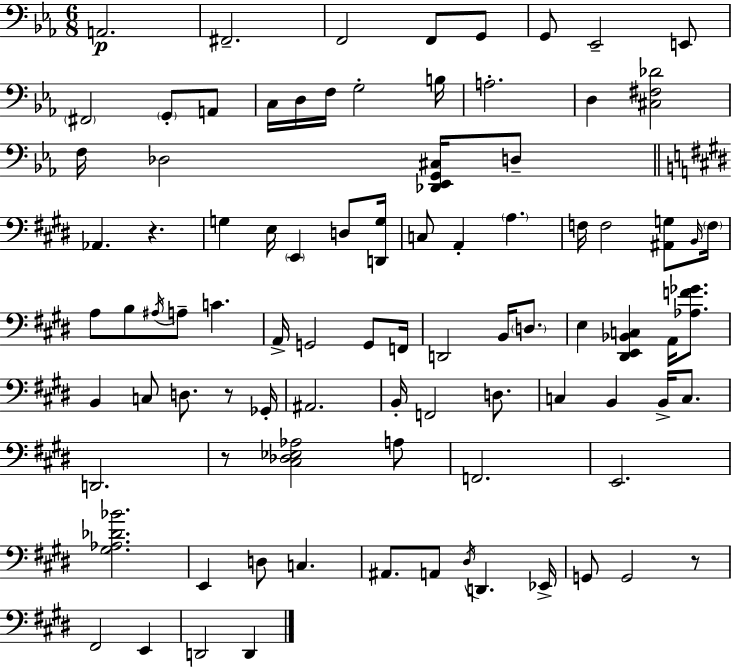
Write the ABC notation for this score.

X:1
T:
M:6/8
L:1/8
K:Eb clef=bass
!p!=A,,6 | !tenuto!^F,,6 | F,,4 F,, G,, | G,, !tenuto!E,,4 =E,, |
^F,,4 .G,, =A,, | C,/2 D,/2 F,/2 .G,4 =B,/2 | .=A,6 | D,2 [^C,^F,_D]4 |
F,/2 _D,4 [_D,,E,,G,,^C,]/2 !tenuto!=D, ||
K:E clef=bass
_A,,3 z3 | =G,2 E,/2 E,,2 =D, [=D,,=G,]/2 | =C, .A,,2 A,3 | =F,/2 =F,4 [^A,,=G,] {B,,/2} =F,/2 |
A, B, {/^A,/2} !tenuto!=A, =C3 | !accent!A,,/2 =G,,4 =G,, =F,,/2 | =D,,4 B,,/2 =D,3/2 | E,2 [D,,E,,_B,,=C,]2 A,,/2 [_A,=F_G]3/2 |
B,,2 =C, =D,3/2 z ._G,,/2 | ^A,,6 | .B,,/2 =F,,4 =D,3/2 | =C,2 B,,2 !accent!B,,/2 =C,3/2 |
=D,,6 | z [C,_D,_E,_A,]4 =A, | =F,,6 | E,,6 |
[G,_A,_D_B]6 | E,,2 =D, =C,3 | ^A,,3/2 =A,, {/D,/2} =D,,3 !accent!_E,,/2 | =G,, =G,,4 z |
F,,4 E,,2 | =D,,4 =D,,2 |]